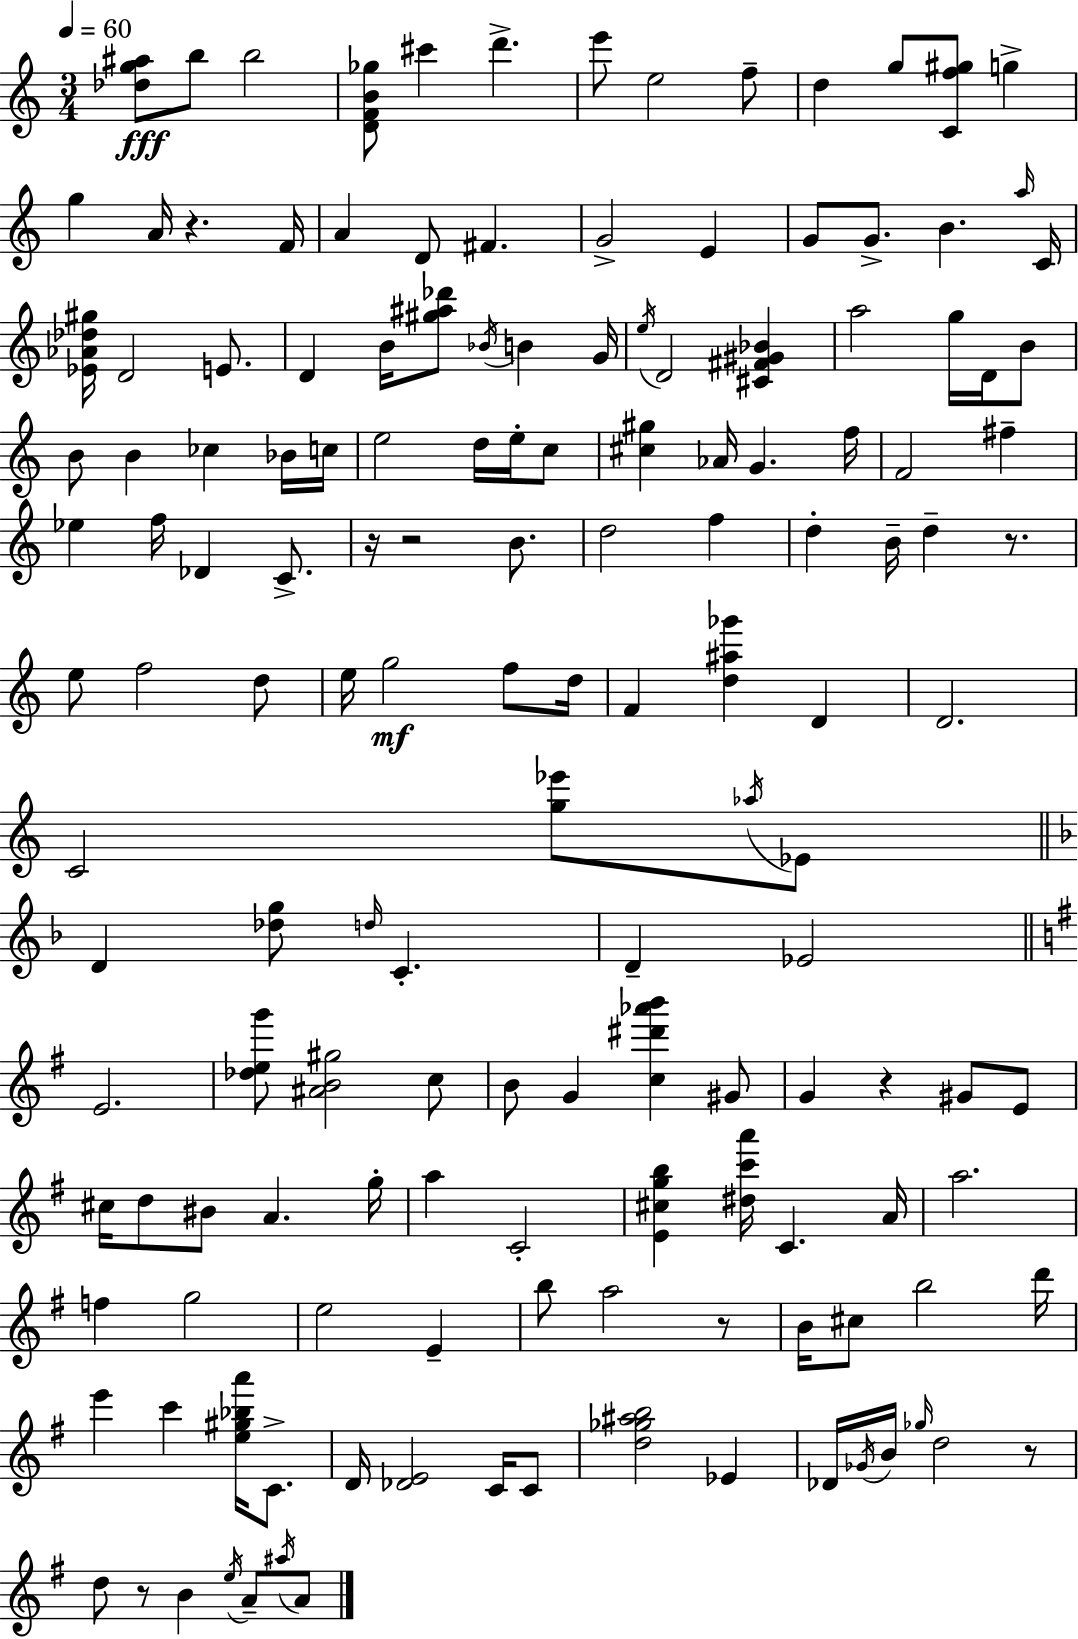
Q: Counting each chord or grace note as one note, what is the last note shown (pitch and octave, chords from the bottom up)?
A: A4